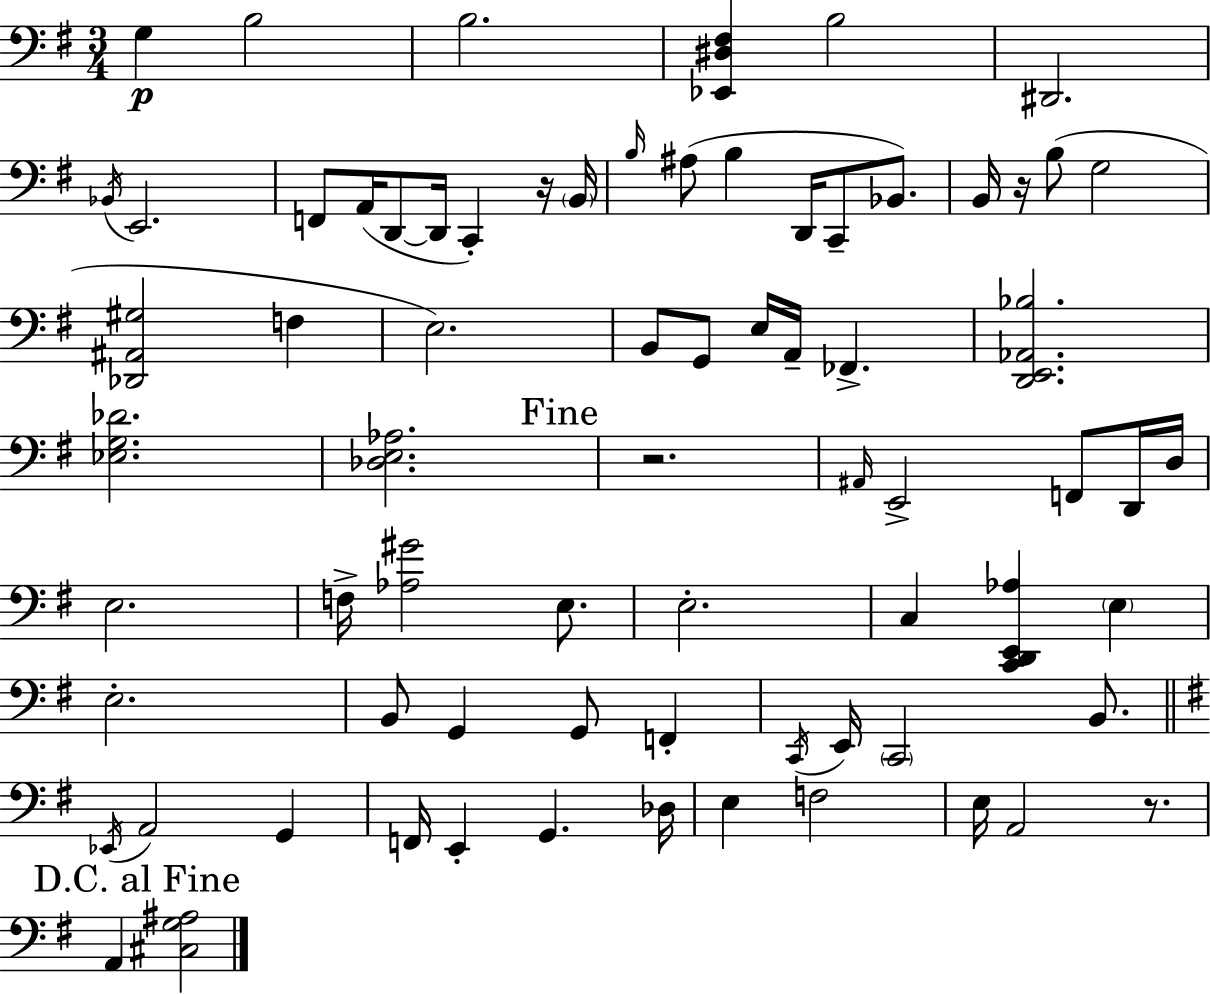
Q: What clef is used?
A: bass